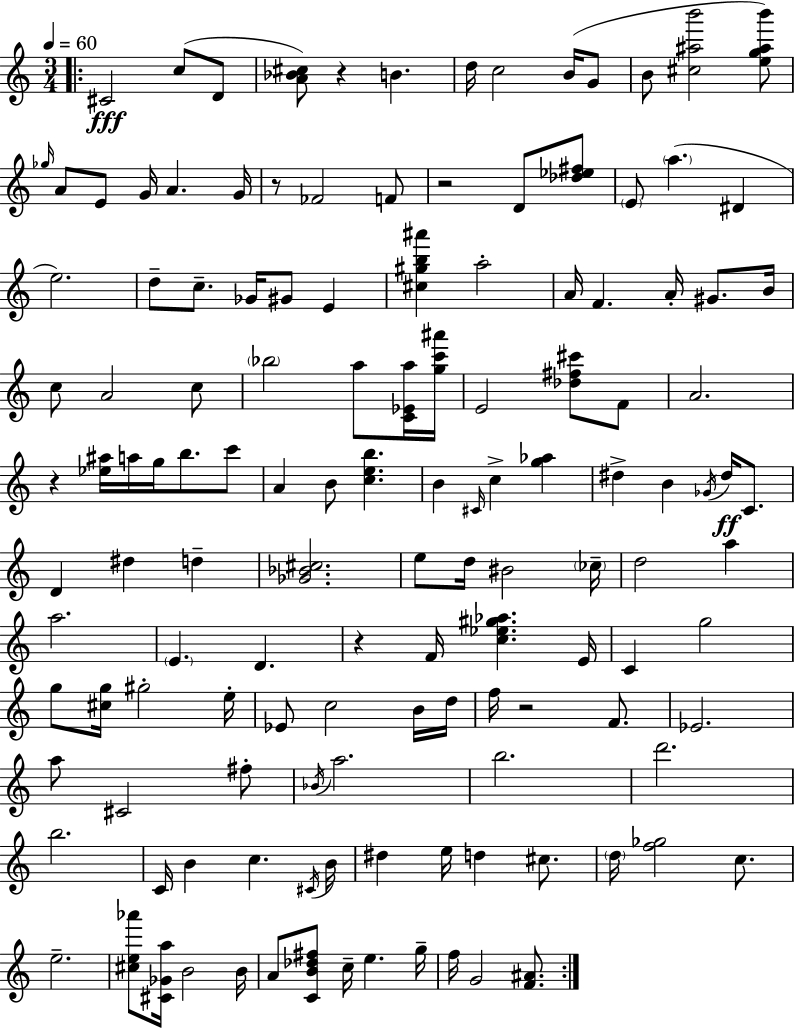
C#4/h C5/e D4/e [A4,Bb4,C#5]/e R/q B4/q. D5/s C5/h B4/s G4/e B4/e [C#5,A#5,B6]/h [E5,G5,A#5,B6]/e {Gb5/s} A4/e E4/e G4/s A4/q. G4/s R/e Fb4/h F4/e R/h D4/e [Db5,Eb5,F#5]/e E4/e A5/q. D#4/q E5/h. D5/e C5/e. Gb4/s G#4/e E4/q [C#5,G#5,B5,A#6]/q A5/h A4/s F4/q. A4/s G#4/e. B4/s C5/e A4/h C5/e Bb5/h A5/e [C4,Eb4,A5]/s [G5,C6,A#6]/s E4/h [Db5,F#5,C#6]/e F4/e A4/h. R/q [Eb5,A#5]/s A5/s G5/s B5/e. C6/e A4/q B4/e [C5,E5,B5]/q. B4/q {C#4/s} C5/q [G5,Ab5]/q D#5/q B4/q {Gb4/s} D#5/s C4/e. D4/q D#5/q D5/q [Gb4,Bb4,C#5]/h. E5/e D5/s B#4/h Cb5/s D5/h A5/q A5/h. E4/q. D4/q. R/q F4/s [C5,Eb5,G#5,Ab5]/q. E4/s C4/q G5/h G5/e [C#5,G5]/s G#5/h E5/s Eb4/e C5/h B4/s D5/s F5/s R/h F4/e. Eb4/h. A5/e C#4/h F#5/e {Bb4/s} A5/h. B5/h. D6/h. B5/h. C4/s B4/q C5/q. {C#4/s} B4/s D#5/q E5/s D5/q C#5/e. D5/s [F5,Gb5]/h C5/e. E5/h. [C#5,E5,Ab6]/e [C#4,Gb4,A5]/s B4/h B4/s A4/e [C4,B4,Db5,F#5]/e C5/s E5/q. G5/s F5/s G4/h [F4,A#4]/e.